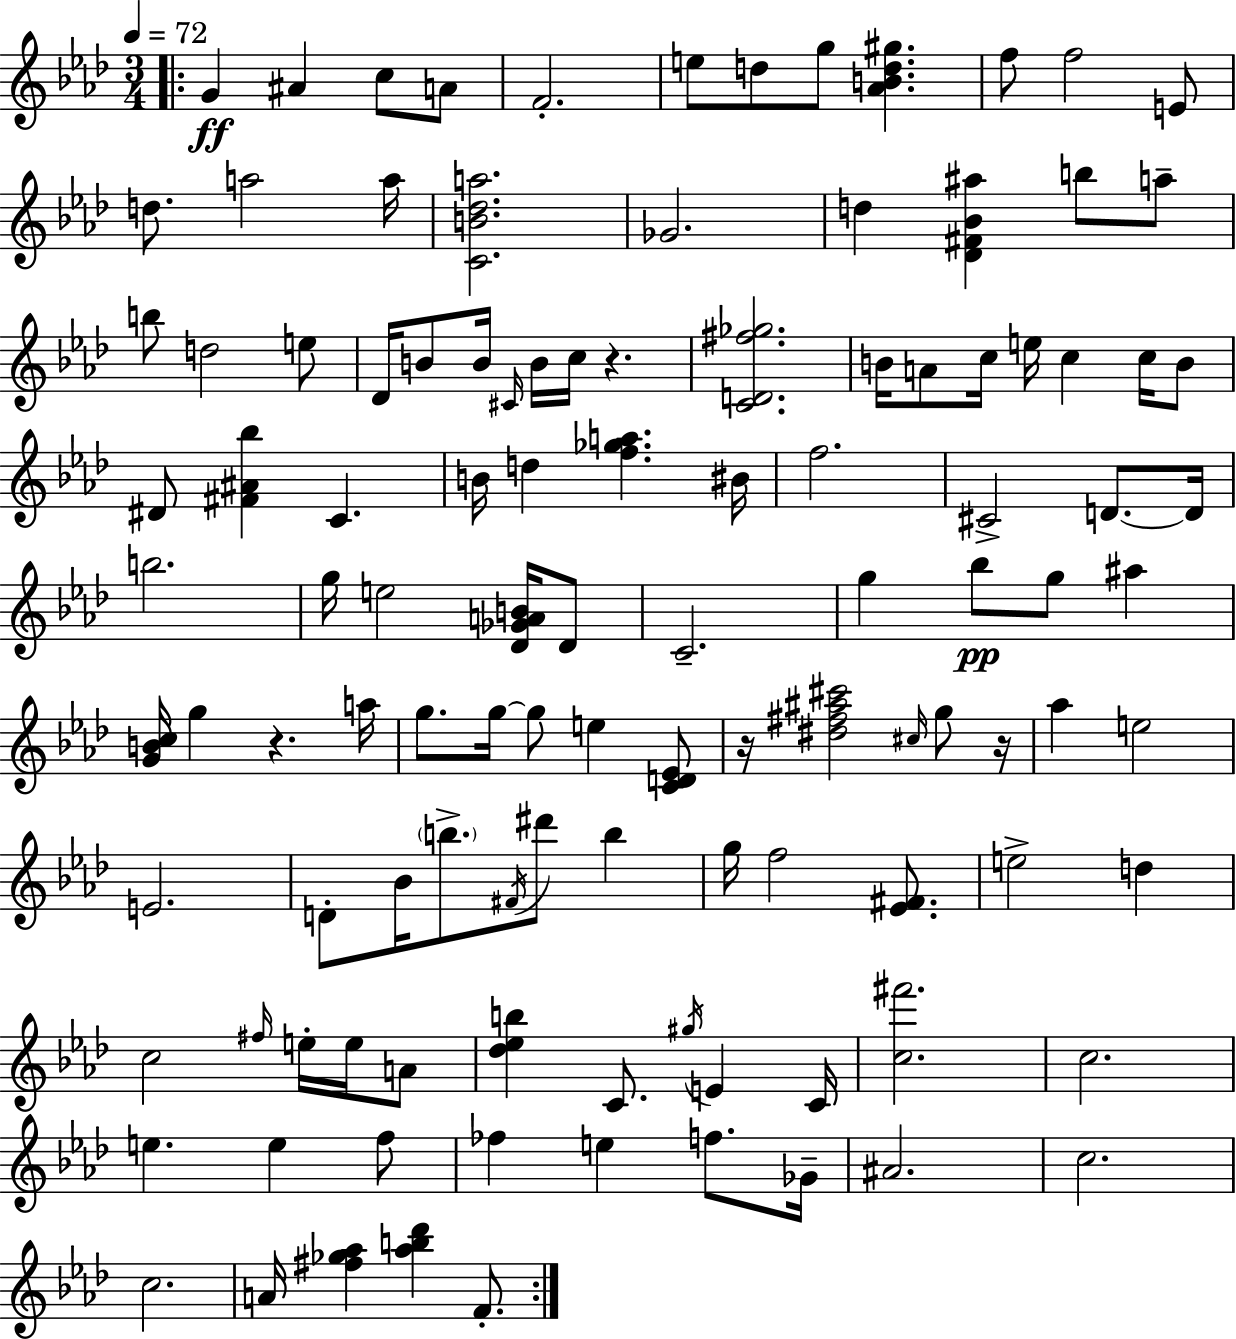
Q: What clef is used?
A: treble